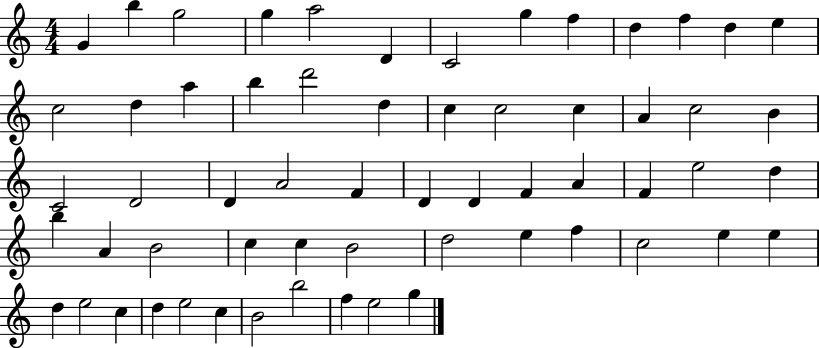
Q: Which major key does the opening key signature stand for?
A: C major